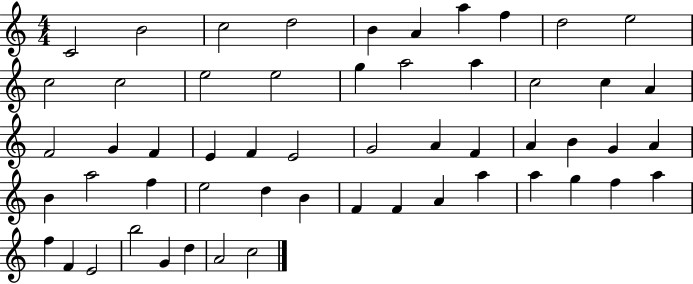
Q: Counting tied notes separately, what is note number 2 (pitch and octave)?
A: B4